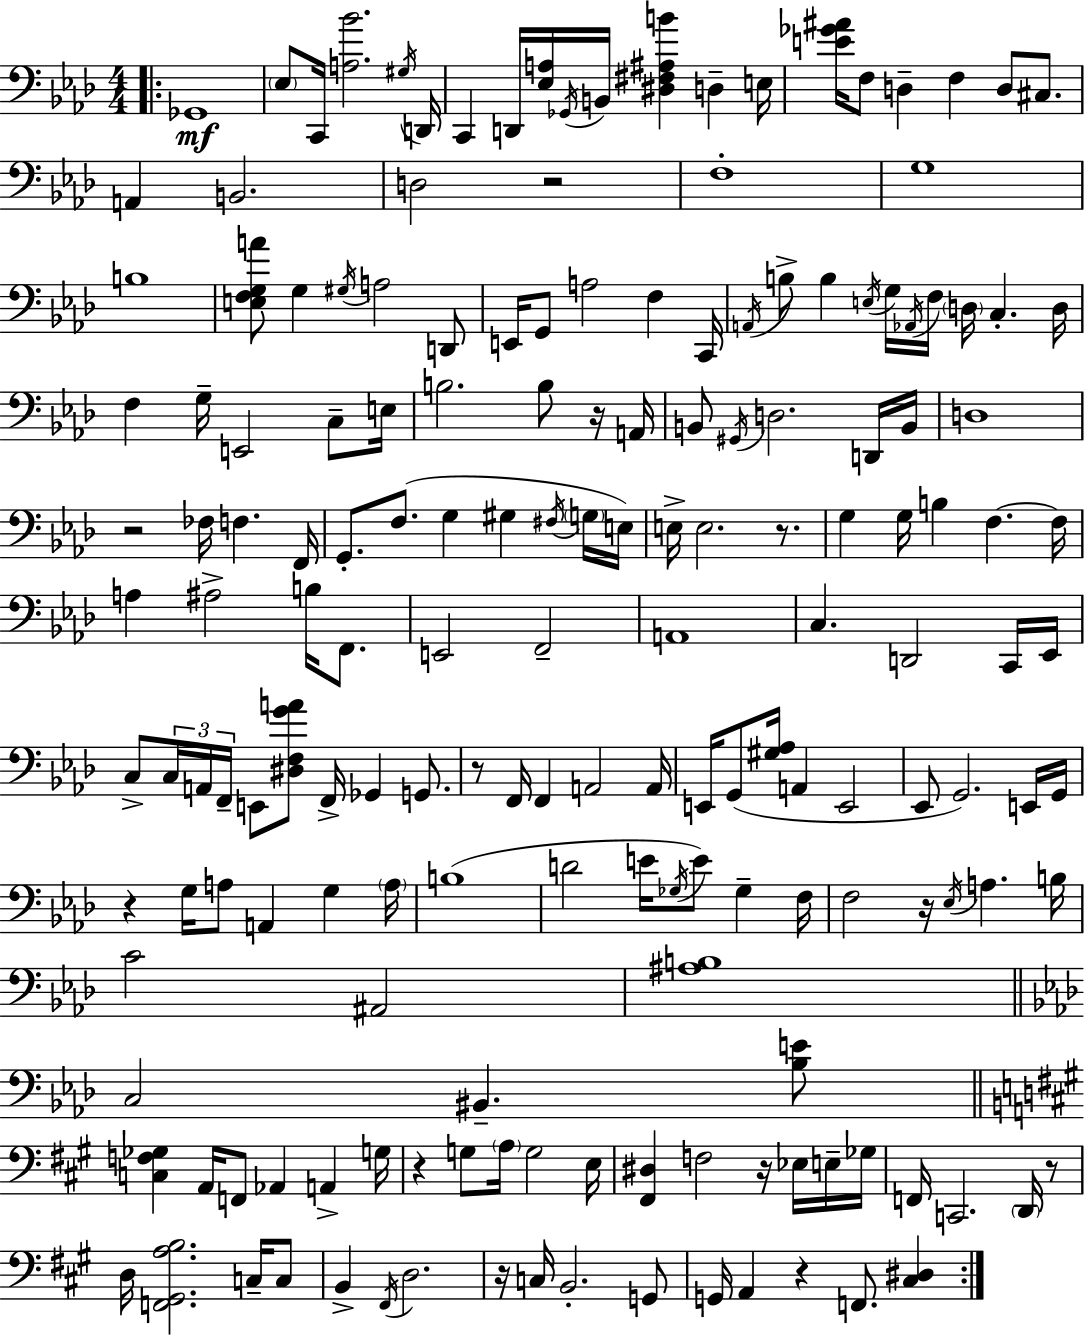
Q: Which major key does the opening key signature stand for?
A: Ab major